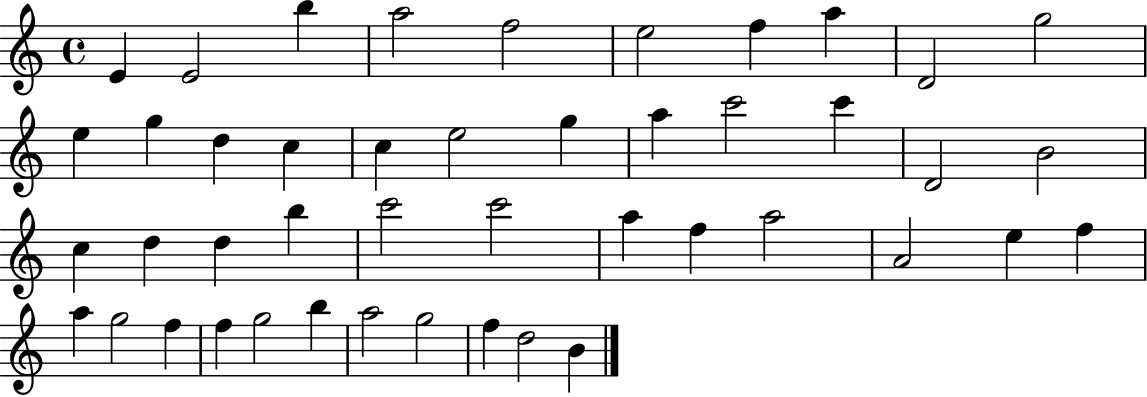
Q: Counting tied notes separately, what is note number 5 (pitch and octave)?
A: F5